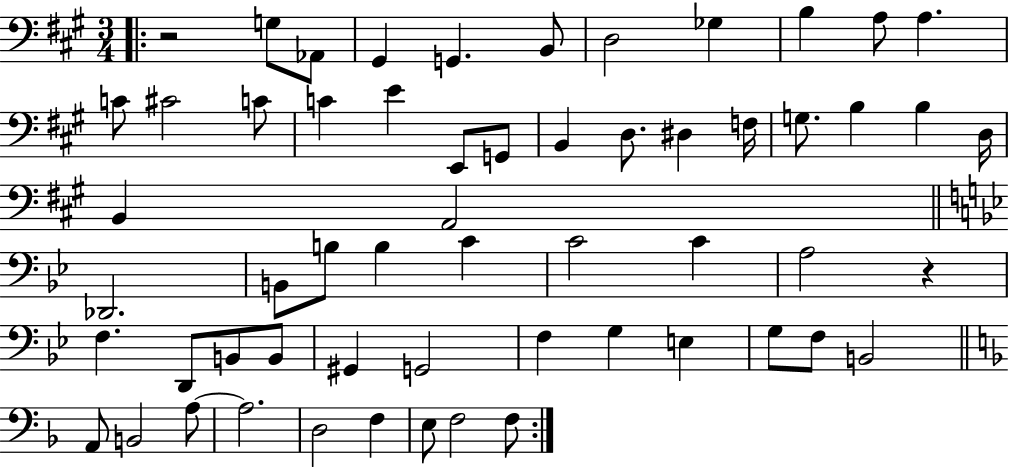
{
  \clef bass
  \numericTimeSignature
  \time 3/4
  \key a \major
  \repeat volta 2 { \bar ".|:" r2 g8 aes,8 | gis,4 g,4. b,8 | d2 ges4 | b4 a8 a4. | \break c'8 cis'2 c'8 | c'4 e'4 e,8 g,8 | b,4 d8. dis4 f16 | g8. b4 b4 d16 | \break b,4 a,2 | \bar "||" \break \key g \minor des,2. | b,8 b8 b4 c'4 | c'2 c'4 | a2 r4 | \break f4. d,8 b,8 b,8 | gis,4 g,2 | f4 g4 e4 | g8 f8 b,2 | \break \bar "||" \break \key d \minor a,8 b,2 a8~ | a2. | d2 f4 | e8 f2 f8 | \break }
}